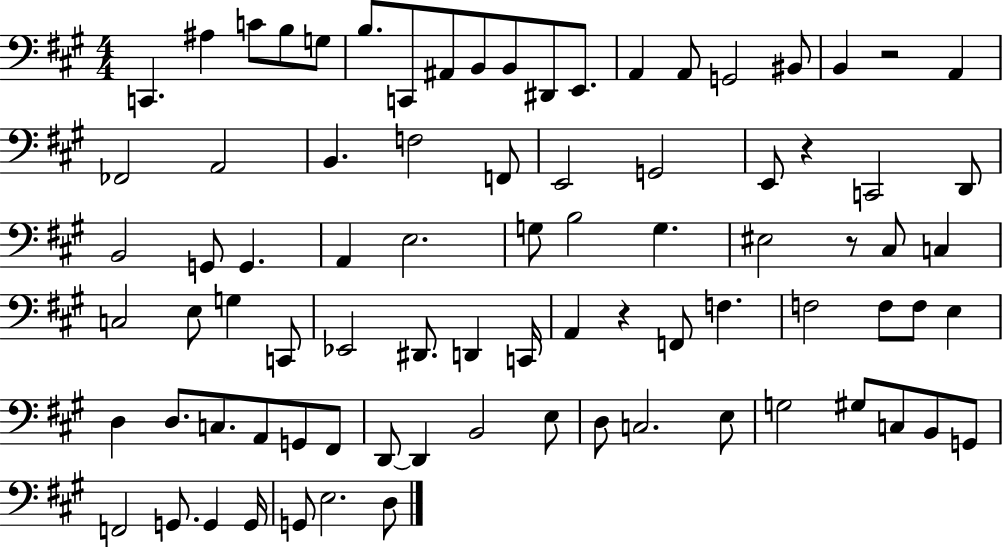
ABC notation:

X:1
T:
M:4/4
L:1/8
K:A clef=bass
=C,,3 ^A,2 =C B, =G, | B,3/2 =C,, ^A,, B,, B,, ^D,, E,,3/2 | A,,2 A,, =G,,4 ^B,, | B,,2 z4 A,,2 |
_F,,4 A,,4 | B,,3 =F,4 =F,, | E,,4 =G,,4 | E,, z2 =C,,4 D,, |
B,,4 =G,, =G,,3 | A,,2 E,6 | =G, B,4 =G,3 | ^E,4 z C, =C,2 |
=C,4 E, =G,2 =C,, | _E,,4 ^D,,3/2 =D,,2 =C,,/2 | A,,2 z2 =F,, =F,3 | =F,4 =F, =F, E,2 |
D,2 D,3/2 =C,3/2 A,, =G,, F,, | D,,- D,,2 B,,4 E, | D, =C,6 E, | =G,4 ^G, =C, B,, =G,, |
=F,,4 =G,,3/2 =G,,2 =G,,/2 | =G,, E,6 D, |]